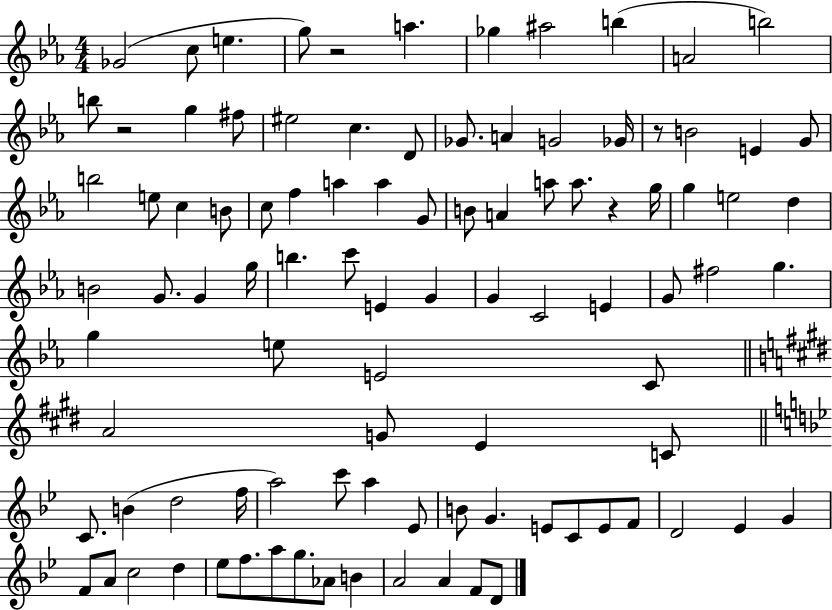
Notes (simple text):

Gb4/h C5/e E5/q. G5/e R/h A5/q. Gb5/q A#5/h B5/q A4/h B5/h B5/e R/h G5/q F#5/e E#5/h C5/q. D4/e Gb4/e. A4/q G4/h Gb4/s R/e B4/h E4/q G4/e B5/h E5/e C5/q B4/e C5/e F5/q A5/q A5/q G4/e B4/e A4/q A5/e A5/e. R/q G5/s G5/q E5/h D5/q B4/h G4/e. G4/q G5/s B5/q. C6/e E4/q G4/q G4/q C4/h E4/q G4/e F#5/h G5/q. G5/q E5/e E4/h C4/e A4/h G4/e E4/q C4/e C4/e. B4/q D5/h F5/s A5/h C6/e A5/q Eb4/e B4/e G4/q. E4/e C4/e E4/e F4/e D4/h Eb4/q G4/q F4/e A4/e C5/h D5/q Eb5/e F5/e. A5/e G5/e. Ab4/e B4/q A4/h A4/q F4/e D4/e